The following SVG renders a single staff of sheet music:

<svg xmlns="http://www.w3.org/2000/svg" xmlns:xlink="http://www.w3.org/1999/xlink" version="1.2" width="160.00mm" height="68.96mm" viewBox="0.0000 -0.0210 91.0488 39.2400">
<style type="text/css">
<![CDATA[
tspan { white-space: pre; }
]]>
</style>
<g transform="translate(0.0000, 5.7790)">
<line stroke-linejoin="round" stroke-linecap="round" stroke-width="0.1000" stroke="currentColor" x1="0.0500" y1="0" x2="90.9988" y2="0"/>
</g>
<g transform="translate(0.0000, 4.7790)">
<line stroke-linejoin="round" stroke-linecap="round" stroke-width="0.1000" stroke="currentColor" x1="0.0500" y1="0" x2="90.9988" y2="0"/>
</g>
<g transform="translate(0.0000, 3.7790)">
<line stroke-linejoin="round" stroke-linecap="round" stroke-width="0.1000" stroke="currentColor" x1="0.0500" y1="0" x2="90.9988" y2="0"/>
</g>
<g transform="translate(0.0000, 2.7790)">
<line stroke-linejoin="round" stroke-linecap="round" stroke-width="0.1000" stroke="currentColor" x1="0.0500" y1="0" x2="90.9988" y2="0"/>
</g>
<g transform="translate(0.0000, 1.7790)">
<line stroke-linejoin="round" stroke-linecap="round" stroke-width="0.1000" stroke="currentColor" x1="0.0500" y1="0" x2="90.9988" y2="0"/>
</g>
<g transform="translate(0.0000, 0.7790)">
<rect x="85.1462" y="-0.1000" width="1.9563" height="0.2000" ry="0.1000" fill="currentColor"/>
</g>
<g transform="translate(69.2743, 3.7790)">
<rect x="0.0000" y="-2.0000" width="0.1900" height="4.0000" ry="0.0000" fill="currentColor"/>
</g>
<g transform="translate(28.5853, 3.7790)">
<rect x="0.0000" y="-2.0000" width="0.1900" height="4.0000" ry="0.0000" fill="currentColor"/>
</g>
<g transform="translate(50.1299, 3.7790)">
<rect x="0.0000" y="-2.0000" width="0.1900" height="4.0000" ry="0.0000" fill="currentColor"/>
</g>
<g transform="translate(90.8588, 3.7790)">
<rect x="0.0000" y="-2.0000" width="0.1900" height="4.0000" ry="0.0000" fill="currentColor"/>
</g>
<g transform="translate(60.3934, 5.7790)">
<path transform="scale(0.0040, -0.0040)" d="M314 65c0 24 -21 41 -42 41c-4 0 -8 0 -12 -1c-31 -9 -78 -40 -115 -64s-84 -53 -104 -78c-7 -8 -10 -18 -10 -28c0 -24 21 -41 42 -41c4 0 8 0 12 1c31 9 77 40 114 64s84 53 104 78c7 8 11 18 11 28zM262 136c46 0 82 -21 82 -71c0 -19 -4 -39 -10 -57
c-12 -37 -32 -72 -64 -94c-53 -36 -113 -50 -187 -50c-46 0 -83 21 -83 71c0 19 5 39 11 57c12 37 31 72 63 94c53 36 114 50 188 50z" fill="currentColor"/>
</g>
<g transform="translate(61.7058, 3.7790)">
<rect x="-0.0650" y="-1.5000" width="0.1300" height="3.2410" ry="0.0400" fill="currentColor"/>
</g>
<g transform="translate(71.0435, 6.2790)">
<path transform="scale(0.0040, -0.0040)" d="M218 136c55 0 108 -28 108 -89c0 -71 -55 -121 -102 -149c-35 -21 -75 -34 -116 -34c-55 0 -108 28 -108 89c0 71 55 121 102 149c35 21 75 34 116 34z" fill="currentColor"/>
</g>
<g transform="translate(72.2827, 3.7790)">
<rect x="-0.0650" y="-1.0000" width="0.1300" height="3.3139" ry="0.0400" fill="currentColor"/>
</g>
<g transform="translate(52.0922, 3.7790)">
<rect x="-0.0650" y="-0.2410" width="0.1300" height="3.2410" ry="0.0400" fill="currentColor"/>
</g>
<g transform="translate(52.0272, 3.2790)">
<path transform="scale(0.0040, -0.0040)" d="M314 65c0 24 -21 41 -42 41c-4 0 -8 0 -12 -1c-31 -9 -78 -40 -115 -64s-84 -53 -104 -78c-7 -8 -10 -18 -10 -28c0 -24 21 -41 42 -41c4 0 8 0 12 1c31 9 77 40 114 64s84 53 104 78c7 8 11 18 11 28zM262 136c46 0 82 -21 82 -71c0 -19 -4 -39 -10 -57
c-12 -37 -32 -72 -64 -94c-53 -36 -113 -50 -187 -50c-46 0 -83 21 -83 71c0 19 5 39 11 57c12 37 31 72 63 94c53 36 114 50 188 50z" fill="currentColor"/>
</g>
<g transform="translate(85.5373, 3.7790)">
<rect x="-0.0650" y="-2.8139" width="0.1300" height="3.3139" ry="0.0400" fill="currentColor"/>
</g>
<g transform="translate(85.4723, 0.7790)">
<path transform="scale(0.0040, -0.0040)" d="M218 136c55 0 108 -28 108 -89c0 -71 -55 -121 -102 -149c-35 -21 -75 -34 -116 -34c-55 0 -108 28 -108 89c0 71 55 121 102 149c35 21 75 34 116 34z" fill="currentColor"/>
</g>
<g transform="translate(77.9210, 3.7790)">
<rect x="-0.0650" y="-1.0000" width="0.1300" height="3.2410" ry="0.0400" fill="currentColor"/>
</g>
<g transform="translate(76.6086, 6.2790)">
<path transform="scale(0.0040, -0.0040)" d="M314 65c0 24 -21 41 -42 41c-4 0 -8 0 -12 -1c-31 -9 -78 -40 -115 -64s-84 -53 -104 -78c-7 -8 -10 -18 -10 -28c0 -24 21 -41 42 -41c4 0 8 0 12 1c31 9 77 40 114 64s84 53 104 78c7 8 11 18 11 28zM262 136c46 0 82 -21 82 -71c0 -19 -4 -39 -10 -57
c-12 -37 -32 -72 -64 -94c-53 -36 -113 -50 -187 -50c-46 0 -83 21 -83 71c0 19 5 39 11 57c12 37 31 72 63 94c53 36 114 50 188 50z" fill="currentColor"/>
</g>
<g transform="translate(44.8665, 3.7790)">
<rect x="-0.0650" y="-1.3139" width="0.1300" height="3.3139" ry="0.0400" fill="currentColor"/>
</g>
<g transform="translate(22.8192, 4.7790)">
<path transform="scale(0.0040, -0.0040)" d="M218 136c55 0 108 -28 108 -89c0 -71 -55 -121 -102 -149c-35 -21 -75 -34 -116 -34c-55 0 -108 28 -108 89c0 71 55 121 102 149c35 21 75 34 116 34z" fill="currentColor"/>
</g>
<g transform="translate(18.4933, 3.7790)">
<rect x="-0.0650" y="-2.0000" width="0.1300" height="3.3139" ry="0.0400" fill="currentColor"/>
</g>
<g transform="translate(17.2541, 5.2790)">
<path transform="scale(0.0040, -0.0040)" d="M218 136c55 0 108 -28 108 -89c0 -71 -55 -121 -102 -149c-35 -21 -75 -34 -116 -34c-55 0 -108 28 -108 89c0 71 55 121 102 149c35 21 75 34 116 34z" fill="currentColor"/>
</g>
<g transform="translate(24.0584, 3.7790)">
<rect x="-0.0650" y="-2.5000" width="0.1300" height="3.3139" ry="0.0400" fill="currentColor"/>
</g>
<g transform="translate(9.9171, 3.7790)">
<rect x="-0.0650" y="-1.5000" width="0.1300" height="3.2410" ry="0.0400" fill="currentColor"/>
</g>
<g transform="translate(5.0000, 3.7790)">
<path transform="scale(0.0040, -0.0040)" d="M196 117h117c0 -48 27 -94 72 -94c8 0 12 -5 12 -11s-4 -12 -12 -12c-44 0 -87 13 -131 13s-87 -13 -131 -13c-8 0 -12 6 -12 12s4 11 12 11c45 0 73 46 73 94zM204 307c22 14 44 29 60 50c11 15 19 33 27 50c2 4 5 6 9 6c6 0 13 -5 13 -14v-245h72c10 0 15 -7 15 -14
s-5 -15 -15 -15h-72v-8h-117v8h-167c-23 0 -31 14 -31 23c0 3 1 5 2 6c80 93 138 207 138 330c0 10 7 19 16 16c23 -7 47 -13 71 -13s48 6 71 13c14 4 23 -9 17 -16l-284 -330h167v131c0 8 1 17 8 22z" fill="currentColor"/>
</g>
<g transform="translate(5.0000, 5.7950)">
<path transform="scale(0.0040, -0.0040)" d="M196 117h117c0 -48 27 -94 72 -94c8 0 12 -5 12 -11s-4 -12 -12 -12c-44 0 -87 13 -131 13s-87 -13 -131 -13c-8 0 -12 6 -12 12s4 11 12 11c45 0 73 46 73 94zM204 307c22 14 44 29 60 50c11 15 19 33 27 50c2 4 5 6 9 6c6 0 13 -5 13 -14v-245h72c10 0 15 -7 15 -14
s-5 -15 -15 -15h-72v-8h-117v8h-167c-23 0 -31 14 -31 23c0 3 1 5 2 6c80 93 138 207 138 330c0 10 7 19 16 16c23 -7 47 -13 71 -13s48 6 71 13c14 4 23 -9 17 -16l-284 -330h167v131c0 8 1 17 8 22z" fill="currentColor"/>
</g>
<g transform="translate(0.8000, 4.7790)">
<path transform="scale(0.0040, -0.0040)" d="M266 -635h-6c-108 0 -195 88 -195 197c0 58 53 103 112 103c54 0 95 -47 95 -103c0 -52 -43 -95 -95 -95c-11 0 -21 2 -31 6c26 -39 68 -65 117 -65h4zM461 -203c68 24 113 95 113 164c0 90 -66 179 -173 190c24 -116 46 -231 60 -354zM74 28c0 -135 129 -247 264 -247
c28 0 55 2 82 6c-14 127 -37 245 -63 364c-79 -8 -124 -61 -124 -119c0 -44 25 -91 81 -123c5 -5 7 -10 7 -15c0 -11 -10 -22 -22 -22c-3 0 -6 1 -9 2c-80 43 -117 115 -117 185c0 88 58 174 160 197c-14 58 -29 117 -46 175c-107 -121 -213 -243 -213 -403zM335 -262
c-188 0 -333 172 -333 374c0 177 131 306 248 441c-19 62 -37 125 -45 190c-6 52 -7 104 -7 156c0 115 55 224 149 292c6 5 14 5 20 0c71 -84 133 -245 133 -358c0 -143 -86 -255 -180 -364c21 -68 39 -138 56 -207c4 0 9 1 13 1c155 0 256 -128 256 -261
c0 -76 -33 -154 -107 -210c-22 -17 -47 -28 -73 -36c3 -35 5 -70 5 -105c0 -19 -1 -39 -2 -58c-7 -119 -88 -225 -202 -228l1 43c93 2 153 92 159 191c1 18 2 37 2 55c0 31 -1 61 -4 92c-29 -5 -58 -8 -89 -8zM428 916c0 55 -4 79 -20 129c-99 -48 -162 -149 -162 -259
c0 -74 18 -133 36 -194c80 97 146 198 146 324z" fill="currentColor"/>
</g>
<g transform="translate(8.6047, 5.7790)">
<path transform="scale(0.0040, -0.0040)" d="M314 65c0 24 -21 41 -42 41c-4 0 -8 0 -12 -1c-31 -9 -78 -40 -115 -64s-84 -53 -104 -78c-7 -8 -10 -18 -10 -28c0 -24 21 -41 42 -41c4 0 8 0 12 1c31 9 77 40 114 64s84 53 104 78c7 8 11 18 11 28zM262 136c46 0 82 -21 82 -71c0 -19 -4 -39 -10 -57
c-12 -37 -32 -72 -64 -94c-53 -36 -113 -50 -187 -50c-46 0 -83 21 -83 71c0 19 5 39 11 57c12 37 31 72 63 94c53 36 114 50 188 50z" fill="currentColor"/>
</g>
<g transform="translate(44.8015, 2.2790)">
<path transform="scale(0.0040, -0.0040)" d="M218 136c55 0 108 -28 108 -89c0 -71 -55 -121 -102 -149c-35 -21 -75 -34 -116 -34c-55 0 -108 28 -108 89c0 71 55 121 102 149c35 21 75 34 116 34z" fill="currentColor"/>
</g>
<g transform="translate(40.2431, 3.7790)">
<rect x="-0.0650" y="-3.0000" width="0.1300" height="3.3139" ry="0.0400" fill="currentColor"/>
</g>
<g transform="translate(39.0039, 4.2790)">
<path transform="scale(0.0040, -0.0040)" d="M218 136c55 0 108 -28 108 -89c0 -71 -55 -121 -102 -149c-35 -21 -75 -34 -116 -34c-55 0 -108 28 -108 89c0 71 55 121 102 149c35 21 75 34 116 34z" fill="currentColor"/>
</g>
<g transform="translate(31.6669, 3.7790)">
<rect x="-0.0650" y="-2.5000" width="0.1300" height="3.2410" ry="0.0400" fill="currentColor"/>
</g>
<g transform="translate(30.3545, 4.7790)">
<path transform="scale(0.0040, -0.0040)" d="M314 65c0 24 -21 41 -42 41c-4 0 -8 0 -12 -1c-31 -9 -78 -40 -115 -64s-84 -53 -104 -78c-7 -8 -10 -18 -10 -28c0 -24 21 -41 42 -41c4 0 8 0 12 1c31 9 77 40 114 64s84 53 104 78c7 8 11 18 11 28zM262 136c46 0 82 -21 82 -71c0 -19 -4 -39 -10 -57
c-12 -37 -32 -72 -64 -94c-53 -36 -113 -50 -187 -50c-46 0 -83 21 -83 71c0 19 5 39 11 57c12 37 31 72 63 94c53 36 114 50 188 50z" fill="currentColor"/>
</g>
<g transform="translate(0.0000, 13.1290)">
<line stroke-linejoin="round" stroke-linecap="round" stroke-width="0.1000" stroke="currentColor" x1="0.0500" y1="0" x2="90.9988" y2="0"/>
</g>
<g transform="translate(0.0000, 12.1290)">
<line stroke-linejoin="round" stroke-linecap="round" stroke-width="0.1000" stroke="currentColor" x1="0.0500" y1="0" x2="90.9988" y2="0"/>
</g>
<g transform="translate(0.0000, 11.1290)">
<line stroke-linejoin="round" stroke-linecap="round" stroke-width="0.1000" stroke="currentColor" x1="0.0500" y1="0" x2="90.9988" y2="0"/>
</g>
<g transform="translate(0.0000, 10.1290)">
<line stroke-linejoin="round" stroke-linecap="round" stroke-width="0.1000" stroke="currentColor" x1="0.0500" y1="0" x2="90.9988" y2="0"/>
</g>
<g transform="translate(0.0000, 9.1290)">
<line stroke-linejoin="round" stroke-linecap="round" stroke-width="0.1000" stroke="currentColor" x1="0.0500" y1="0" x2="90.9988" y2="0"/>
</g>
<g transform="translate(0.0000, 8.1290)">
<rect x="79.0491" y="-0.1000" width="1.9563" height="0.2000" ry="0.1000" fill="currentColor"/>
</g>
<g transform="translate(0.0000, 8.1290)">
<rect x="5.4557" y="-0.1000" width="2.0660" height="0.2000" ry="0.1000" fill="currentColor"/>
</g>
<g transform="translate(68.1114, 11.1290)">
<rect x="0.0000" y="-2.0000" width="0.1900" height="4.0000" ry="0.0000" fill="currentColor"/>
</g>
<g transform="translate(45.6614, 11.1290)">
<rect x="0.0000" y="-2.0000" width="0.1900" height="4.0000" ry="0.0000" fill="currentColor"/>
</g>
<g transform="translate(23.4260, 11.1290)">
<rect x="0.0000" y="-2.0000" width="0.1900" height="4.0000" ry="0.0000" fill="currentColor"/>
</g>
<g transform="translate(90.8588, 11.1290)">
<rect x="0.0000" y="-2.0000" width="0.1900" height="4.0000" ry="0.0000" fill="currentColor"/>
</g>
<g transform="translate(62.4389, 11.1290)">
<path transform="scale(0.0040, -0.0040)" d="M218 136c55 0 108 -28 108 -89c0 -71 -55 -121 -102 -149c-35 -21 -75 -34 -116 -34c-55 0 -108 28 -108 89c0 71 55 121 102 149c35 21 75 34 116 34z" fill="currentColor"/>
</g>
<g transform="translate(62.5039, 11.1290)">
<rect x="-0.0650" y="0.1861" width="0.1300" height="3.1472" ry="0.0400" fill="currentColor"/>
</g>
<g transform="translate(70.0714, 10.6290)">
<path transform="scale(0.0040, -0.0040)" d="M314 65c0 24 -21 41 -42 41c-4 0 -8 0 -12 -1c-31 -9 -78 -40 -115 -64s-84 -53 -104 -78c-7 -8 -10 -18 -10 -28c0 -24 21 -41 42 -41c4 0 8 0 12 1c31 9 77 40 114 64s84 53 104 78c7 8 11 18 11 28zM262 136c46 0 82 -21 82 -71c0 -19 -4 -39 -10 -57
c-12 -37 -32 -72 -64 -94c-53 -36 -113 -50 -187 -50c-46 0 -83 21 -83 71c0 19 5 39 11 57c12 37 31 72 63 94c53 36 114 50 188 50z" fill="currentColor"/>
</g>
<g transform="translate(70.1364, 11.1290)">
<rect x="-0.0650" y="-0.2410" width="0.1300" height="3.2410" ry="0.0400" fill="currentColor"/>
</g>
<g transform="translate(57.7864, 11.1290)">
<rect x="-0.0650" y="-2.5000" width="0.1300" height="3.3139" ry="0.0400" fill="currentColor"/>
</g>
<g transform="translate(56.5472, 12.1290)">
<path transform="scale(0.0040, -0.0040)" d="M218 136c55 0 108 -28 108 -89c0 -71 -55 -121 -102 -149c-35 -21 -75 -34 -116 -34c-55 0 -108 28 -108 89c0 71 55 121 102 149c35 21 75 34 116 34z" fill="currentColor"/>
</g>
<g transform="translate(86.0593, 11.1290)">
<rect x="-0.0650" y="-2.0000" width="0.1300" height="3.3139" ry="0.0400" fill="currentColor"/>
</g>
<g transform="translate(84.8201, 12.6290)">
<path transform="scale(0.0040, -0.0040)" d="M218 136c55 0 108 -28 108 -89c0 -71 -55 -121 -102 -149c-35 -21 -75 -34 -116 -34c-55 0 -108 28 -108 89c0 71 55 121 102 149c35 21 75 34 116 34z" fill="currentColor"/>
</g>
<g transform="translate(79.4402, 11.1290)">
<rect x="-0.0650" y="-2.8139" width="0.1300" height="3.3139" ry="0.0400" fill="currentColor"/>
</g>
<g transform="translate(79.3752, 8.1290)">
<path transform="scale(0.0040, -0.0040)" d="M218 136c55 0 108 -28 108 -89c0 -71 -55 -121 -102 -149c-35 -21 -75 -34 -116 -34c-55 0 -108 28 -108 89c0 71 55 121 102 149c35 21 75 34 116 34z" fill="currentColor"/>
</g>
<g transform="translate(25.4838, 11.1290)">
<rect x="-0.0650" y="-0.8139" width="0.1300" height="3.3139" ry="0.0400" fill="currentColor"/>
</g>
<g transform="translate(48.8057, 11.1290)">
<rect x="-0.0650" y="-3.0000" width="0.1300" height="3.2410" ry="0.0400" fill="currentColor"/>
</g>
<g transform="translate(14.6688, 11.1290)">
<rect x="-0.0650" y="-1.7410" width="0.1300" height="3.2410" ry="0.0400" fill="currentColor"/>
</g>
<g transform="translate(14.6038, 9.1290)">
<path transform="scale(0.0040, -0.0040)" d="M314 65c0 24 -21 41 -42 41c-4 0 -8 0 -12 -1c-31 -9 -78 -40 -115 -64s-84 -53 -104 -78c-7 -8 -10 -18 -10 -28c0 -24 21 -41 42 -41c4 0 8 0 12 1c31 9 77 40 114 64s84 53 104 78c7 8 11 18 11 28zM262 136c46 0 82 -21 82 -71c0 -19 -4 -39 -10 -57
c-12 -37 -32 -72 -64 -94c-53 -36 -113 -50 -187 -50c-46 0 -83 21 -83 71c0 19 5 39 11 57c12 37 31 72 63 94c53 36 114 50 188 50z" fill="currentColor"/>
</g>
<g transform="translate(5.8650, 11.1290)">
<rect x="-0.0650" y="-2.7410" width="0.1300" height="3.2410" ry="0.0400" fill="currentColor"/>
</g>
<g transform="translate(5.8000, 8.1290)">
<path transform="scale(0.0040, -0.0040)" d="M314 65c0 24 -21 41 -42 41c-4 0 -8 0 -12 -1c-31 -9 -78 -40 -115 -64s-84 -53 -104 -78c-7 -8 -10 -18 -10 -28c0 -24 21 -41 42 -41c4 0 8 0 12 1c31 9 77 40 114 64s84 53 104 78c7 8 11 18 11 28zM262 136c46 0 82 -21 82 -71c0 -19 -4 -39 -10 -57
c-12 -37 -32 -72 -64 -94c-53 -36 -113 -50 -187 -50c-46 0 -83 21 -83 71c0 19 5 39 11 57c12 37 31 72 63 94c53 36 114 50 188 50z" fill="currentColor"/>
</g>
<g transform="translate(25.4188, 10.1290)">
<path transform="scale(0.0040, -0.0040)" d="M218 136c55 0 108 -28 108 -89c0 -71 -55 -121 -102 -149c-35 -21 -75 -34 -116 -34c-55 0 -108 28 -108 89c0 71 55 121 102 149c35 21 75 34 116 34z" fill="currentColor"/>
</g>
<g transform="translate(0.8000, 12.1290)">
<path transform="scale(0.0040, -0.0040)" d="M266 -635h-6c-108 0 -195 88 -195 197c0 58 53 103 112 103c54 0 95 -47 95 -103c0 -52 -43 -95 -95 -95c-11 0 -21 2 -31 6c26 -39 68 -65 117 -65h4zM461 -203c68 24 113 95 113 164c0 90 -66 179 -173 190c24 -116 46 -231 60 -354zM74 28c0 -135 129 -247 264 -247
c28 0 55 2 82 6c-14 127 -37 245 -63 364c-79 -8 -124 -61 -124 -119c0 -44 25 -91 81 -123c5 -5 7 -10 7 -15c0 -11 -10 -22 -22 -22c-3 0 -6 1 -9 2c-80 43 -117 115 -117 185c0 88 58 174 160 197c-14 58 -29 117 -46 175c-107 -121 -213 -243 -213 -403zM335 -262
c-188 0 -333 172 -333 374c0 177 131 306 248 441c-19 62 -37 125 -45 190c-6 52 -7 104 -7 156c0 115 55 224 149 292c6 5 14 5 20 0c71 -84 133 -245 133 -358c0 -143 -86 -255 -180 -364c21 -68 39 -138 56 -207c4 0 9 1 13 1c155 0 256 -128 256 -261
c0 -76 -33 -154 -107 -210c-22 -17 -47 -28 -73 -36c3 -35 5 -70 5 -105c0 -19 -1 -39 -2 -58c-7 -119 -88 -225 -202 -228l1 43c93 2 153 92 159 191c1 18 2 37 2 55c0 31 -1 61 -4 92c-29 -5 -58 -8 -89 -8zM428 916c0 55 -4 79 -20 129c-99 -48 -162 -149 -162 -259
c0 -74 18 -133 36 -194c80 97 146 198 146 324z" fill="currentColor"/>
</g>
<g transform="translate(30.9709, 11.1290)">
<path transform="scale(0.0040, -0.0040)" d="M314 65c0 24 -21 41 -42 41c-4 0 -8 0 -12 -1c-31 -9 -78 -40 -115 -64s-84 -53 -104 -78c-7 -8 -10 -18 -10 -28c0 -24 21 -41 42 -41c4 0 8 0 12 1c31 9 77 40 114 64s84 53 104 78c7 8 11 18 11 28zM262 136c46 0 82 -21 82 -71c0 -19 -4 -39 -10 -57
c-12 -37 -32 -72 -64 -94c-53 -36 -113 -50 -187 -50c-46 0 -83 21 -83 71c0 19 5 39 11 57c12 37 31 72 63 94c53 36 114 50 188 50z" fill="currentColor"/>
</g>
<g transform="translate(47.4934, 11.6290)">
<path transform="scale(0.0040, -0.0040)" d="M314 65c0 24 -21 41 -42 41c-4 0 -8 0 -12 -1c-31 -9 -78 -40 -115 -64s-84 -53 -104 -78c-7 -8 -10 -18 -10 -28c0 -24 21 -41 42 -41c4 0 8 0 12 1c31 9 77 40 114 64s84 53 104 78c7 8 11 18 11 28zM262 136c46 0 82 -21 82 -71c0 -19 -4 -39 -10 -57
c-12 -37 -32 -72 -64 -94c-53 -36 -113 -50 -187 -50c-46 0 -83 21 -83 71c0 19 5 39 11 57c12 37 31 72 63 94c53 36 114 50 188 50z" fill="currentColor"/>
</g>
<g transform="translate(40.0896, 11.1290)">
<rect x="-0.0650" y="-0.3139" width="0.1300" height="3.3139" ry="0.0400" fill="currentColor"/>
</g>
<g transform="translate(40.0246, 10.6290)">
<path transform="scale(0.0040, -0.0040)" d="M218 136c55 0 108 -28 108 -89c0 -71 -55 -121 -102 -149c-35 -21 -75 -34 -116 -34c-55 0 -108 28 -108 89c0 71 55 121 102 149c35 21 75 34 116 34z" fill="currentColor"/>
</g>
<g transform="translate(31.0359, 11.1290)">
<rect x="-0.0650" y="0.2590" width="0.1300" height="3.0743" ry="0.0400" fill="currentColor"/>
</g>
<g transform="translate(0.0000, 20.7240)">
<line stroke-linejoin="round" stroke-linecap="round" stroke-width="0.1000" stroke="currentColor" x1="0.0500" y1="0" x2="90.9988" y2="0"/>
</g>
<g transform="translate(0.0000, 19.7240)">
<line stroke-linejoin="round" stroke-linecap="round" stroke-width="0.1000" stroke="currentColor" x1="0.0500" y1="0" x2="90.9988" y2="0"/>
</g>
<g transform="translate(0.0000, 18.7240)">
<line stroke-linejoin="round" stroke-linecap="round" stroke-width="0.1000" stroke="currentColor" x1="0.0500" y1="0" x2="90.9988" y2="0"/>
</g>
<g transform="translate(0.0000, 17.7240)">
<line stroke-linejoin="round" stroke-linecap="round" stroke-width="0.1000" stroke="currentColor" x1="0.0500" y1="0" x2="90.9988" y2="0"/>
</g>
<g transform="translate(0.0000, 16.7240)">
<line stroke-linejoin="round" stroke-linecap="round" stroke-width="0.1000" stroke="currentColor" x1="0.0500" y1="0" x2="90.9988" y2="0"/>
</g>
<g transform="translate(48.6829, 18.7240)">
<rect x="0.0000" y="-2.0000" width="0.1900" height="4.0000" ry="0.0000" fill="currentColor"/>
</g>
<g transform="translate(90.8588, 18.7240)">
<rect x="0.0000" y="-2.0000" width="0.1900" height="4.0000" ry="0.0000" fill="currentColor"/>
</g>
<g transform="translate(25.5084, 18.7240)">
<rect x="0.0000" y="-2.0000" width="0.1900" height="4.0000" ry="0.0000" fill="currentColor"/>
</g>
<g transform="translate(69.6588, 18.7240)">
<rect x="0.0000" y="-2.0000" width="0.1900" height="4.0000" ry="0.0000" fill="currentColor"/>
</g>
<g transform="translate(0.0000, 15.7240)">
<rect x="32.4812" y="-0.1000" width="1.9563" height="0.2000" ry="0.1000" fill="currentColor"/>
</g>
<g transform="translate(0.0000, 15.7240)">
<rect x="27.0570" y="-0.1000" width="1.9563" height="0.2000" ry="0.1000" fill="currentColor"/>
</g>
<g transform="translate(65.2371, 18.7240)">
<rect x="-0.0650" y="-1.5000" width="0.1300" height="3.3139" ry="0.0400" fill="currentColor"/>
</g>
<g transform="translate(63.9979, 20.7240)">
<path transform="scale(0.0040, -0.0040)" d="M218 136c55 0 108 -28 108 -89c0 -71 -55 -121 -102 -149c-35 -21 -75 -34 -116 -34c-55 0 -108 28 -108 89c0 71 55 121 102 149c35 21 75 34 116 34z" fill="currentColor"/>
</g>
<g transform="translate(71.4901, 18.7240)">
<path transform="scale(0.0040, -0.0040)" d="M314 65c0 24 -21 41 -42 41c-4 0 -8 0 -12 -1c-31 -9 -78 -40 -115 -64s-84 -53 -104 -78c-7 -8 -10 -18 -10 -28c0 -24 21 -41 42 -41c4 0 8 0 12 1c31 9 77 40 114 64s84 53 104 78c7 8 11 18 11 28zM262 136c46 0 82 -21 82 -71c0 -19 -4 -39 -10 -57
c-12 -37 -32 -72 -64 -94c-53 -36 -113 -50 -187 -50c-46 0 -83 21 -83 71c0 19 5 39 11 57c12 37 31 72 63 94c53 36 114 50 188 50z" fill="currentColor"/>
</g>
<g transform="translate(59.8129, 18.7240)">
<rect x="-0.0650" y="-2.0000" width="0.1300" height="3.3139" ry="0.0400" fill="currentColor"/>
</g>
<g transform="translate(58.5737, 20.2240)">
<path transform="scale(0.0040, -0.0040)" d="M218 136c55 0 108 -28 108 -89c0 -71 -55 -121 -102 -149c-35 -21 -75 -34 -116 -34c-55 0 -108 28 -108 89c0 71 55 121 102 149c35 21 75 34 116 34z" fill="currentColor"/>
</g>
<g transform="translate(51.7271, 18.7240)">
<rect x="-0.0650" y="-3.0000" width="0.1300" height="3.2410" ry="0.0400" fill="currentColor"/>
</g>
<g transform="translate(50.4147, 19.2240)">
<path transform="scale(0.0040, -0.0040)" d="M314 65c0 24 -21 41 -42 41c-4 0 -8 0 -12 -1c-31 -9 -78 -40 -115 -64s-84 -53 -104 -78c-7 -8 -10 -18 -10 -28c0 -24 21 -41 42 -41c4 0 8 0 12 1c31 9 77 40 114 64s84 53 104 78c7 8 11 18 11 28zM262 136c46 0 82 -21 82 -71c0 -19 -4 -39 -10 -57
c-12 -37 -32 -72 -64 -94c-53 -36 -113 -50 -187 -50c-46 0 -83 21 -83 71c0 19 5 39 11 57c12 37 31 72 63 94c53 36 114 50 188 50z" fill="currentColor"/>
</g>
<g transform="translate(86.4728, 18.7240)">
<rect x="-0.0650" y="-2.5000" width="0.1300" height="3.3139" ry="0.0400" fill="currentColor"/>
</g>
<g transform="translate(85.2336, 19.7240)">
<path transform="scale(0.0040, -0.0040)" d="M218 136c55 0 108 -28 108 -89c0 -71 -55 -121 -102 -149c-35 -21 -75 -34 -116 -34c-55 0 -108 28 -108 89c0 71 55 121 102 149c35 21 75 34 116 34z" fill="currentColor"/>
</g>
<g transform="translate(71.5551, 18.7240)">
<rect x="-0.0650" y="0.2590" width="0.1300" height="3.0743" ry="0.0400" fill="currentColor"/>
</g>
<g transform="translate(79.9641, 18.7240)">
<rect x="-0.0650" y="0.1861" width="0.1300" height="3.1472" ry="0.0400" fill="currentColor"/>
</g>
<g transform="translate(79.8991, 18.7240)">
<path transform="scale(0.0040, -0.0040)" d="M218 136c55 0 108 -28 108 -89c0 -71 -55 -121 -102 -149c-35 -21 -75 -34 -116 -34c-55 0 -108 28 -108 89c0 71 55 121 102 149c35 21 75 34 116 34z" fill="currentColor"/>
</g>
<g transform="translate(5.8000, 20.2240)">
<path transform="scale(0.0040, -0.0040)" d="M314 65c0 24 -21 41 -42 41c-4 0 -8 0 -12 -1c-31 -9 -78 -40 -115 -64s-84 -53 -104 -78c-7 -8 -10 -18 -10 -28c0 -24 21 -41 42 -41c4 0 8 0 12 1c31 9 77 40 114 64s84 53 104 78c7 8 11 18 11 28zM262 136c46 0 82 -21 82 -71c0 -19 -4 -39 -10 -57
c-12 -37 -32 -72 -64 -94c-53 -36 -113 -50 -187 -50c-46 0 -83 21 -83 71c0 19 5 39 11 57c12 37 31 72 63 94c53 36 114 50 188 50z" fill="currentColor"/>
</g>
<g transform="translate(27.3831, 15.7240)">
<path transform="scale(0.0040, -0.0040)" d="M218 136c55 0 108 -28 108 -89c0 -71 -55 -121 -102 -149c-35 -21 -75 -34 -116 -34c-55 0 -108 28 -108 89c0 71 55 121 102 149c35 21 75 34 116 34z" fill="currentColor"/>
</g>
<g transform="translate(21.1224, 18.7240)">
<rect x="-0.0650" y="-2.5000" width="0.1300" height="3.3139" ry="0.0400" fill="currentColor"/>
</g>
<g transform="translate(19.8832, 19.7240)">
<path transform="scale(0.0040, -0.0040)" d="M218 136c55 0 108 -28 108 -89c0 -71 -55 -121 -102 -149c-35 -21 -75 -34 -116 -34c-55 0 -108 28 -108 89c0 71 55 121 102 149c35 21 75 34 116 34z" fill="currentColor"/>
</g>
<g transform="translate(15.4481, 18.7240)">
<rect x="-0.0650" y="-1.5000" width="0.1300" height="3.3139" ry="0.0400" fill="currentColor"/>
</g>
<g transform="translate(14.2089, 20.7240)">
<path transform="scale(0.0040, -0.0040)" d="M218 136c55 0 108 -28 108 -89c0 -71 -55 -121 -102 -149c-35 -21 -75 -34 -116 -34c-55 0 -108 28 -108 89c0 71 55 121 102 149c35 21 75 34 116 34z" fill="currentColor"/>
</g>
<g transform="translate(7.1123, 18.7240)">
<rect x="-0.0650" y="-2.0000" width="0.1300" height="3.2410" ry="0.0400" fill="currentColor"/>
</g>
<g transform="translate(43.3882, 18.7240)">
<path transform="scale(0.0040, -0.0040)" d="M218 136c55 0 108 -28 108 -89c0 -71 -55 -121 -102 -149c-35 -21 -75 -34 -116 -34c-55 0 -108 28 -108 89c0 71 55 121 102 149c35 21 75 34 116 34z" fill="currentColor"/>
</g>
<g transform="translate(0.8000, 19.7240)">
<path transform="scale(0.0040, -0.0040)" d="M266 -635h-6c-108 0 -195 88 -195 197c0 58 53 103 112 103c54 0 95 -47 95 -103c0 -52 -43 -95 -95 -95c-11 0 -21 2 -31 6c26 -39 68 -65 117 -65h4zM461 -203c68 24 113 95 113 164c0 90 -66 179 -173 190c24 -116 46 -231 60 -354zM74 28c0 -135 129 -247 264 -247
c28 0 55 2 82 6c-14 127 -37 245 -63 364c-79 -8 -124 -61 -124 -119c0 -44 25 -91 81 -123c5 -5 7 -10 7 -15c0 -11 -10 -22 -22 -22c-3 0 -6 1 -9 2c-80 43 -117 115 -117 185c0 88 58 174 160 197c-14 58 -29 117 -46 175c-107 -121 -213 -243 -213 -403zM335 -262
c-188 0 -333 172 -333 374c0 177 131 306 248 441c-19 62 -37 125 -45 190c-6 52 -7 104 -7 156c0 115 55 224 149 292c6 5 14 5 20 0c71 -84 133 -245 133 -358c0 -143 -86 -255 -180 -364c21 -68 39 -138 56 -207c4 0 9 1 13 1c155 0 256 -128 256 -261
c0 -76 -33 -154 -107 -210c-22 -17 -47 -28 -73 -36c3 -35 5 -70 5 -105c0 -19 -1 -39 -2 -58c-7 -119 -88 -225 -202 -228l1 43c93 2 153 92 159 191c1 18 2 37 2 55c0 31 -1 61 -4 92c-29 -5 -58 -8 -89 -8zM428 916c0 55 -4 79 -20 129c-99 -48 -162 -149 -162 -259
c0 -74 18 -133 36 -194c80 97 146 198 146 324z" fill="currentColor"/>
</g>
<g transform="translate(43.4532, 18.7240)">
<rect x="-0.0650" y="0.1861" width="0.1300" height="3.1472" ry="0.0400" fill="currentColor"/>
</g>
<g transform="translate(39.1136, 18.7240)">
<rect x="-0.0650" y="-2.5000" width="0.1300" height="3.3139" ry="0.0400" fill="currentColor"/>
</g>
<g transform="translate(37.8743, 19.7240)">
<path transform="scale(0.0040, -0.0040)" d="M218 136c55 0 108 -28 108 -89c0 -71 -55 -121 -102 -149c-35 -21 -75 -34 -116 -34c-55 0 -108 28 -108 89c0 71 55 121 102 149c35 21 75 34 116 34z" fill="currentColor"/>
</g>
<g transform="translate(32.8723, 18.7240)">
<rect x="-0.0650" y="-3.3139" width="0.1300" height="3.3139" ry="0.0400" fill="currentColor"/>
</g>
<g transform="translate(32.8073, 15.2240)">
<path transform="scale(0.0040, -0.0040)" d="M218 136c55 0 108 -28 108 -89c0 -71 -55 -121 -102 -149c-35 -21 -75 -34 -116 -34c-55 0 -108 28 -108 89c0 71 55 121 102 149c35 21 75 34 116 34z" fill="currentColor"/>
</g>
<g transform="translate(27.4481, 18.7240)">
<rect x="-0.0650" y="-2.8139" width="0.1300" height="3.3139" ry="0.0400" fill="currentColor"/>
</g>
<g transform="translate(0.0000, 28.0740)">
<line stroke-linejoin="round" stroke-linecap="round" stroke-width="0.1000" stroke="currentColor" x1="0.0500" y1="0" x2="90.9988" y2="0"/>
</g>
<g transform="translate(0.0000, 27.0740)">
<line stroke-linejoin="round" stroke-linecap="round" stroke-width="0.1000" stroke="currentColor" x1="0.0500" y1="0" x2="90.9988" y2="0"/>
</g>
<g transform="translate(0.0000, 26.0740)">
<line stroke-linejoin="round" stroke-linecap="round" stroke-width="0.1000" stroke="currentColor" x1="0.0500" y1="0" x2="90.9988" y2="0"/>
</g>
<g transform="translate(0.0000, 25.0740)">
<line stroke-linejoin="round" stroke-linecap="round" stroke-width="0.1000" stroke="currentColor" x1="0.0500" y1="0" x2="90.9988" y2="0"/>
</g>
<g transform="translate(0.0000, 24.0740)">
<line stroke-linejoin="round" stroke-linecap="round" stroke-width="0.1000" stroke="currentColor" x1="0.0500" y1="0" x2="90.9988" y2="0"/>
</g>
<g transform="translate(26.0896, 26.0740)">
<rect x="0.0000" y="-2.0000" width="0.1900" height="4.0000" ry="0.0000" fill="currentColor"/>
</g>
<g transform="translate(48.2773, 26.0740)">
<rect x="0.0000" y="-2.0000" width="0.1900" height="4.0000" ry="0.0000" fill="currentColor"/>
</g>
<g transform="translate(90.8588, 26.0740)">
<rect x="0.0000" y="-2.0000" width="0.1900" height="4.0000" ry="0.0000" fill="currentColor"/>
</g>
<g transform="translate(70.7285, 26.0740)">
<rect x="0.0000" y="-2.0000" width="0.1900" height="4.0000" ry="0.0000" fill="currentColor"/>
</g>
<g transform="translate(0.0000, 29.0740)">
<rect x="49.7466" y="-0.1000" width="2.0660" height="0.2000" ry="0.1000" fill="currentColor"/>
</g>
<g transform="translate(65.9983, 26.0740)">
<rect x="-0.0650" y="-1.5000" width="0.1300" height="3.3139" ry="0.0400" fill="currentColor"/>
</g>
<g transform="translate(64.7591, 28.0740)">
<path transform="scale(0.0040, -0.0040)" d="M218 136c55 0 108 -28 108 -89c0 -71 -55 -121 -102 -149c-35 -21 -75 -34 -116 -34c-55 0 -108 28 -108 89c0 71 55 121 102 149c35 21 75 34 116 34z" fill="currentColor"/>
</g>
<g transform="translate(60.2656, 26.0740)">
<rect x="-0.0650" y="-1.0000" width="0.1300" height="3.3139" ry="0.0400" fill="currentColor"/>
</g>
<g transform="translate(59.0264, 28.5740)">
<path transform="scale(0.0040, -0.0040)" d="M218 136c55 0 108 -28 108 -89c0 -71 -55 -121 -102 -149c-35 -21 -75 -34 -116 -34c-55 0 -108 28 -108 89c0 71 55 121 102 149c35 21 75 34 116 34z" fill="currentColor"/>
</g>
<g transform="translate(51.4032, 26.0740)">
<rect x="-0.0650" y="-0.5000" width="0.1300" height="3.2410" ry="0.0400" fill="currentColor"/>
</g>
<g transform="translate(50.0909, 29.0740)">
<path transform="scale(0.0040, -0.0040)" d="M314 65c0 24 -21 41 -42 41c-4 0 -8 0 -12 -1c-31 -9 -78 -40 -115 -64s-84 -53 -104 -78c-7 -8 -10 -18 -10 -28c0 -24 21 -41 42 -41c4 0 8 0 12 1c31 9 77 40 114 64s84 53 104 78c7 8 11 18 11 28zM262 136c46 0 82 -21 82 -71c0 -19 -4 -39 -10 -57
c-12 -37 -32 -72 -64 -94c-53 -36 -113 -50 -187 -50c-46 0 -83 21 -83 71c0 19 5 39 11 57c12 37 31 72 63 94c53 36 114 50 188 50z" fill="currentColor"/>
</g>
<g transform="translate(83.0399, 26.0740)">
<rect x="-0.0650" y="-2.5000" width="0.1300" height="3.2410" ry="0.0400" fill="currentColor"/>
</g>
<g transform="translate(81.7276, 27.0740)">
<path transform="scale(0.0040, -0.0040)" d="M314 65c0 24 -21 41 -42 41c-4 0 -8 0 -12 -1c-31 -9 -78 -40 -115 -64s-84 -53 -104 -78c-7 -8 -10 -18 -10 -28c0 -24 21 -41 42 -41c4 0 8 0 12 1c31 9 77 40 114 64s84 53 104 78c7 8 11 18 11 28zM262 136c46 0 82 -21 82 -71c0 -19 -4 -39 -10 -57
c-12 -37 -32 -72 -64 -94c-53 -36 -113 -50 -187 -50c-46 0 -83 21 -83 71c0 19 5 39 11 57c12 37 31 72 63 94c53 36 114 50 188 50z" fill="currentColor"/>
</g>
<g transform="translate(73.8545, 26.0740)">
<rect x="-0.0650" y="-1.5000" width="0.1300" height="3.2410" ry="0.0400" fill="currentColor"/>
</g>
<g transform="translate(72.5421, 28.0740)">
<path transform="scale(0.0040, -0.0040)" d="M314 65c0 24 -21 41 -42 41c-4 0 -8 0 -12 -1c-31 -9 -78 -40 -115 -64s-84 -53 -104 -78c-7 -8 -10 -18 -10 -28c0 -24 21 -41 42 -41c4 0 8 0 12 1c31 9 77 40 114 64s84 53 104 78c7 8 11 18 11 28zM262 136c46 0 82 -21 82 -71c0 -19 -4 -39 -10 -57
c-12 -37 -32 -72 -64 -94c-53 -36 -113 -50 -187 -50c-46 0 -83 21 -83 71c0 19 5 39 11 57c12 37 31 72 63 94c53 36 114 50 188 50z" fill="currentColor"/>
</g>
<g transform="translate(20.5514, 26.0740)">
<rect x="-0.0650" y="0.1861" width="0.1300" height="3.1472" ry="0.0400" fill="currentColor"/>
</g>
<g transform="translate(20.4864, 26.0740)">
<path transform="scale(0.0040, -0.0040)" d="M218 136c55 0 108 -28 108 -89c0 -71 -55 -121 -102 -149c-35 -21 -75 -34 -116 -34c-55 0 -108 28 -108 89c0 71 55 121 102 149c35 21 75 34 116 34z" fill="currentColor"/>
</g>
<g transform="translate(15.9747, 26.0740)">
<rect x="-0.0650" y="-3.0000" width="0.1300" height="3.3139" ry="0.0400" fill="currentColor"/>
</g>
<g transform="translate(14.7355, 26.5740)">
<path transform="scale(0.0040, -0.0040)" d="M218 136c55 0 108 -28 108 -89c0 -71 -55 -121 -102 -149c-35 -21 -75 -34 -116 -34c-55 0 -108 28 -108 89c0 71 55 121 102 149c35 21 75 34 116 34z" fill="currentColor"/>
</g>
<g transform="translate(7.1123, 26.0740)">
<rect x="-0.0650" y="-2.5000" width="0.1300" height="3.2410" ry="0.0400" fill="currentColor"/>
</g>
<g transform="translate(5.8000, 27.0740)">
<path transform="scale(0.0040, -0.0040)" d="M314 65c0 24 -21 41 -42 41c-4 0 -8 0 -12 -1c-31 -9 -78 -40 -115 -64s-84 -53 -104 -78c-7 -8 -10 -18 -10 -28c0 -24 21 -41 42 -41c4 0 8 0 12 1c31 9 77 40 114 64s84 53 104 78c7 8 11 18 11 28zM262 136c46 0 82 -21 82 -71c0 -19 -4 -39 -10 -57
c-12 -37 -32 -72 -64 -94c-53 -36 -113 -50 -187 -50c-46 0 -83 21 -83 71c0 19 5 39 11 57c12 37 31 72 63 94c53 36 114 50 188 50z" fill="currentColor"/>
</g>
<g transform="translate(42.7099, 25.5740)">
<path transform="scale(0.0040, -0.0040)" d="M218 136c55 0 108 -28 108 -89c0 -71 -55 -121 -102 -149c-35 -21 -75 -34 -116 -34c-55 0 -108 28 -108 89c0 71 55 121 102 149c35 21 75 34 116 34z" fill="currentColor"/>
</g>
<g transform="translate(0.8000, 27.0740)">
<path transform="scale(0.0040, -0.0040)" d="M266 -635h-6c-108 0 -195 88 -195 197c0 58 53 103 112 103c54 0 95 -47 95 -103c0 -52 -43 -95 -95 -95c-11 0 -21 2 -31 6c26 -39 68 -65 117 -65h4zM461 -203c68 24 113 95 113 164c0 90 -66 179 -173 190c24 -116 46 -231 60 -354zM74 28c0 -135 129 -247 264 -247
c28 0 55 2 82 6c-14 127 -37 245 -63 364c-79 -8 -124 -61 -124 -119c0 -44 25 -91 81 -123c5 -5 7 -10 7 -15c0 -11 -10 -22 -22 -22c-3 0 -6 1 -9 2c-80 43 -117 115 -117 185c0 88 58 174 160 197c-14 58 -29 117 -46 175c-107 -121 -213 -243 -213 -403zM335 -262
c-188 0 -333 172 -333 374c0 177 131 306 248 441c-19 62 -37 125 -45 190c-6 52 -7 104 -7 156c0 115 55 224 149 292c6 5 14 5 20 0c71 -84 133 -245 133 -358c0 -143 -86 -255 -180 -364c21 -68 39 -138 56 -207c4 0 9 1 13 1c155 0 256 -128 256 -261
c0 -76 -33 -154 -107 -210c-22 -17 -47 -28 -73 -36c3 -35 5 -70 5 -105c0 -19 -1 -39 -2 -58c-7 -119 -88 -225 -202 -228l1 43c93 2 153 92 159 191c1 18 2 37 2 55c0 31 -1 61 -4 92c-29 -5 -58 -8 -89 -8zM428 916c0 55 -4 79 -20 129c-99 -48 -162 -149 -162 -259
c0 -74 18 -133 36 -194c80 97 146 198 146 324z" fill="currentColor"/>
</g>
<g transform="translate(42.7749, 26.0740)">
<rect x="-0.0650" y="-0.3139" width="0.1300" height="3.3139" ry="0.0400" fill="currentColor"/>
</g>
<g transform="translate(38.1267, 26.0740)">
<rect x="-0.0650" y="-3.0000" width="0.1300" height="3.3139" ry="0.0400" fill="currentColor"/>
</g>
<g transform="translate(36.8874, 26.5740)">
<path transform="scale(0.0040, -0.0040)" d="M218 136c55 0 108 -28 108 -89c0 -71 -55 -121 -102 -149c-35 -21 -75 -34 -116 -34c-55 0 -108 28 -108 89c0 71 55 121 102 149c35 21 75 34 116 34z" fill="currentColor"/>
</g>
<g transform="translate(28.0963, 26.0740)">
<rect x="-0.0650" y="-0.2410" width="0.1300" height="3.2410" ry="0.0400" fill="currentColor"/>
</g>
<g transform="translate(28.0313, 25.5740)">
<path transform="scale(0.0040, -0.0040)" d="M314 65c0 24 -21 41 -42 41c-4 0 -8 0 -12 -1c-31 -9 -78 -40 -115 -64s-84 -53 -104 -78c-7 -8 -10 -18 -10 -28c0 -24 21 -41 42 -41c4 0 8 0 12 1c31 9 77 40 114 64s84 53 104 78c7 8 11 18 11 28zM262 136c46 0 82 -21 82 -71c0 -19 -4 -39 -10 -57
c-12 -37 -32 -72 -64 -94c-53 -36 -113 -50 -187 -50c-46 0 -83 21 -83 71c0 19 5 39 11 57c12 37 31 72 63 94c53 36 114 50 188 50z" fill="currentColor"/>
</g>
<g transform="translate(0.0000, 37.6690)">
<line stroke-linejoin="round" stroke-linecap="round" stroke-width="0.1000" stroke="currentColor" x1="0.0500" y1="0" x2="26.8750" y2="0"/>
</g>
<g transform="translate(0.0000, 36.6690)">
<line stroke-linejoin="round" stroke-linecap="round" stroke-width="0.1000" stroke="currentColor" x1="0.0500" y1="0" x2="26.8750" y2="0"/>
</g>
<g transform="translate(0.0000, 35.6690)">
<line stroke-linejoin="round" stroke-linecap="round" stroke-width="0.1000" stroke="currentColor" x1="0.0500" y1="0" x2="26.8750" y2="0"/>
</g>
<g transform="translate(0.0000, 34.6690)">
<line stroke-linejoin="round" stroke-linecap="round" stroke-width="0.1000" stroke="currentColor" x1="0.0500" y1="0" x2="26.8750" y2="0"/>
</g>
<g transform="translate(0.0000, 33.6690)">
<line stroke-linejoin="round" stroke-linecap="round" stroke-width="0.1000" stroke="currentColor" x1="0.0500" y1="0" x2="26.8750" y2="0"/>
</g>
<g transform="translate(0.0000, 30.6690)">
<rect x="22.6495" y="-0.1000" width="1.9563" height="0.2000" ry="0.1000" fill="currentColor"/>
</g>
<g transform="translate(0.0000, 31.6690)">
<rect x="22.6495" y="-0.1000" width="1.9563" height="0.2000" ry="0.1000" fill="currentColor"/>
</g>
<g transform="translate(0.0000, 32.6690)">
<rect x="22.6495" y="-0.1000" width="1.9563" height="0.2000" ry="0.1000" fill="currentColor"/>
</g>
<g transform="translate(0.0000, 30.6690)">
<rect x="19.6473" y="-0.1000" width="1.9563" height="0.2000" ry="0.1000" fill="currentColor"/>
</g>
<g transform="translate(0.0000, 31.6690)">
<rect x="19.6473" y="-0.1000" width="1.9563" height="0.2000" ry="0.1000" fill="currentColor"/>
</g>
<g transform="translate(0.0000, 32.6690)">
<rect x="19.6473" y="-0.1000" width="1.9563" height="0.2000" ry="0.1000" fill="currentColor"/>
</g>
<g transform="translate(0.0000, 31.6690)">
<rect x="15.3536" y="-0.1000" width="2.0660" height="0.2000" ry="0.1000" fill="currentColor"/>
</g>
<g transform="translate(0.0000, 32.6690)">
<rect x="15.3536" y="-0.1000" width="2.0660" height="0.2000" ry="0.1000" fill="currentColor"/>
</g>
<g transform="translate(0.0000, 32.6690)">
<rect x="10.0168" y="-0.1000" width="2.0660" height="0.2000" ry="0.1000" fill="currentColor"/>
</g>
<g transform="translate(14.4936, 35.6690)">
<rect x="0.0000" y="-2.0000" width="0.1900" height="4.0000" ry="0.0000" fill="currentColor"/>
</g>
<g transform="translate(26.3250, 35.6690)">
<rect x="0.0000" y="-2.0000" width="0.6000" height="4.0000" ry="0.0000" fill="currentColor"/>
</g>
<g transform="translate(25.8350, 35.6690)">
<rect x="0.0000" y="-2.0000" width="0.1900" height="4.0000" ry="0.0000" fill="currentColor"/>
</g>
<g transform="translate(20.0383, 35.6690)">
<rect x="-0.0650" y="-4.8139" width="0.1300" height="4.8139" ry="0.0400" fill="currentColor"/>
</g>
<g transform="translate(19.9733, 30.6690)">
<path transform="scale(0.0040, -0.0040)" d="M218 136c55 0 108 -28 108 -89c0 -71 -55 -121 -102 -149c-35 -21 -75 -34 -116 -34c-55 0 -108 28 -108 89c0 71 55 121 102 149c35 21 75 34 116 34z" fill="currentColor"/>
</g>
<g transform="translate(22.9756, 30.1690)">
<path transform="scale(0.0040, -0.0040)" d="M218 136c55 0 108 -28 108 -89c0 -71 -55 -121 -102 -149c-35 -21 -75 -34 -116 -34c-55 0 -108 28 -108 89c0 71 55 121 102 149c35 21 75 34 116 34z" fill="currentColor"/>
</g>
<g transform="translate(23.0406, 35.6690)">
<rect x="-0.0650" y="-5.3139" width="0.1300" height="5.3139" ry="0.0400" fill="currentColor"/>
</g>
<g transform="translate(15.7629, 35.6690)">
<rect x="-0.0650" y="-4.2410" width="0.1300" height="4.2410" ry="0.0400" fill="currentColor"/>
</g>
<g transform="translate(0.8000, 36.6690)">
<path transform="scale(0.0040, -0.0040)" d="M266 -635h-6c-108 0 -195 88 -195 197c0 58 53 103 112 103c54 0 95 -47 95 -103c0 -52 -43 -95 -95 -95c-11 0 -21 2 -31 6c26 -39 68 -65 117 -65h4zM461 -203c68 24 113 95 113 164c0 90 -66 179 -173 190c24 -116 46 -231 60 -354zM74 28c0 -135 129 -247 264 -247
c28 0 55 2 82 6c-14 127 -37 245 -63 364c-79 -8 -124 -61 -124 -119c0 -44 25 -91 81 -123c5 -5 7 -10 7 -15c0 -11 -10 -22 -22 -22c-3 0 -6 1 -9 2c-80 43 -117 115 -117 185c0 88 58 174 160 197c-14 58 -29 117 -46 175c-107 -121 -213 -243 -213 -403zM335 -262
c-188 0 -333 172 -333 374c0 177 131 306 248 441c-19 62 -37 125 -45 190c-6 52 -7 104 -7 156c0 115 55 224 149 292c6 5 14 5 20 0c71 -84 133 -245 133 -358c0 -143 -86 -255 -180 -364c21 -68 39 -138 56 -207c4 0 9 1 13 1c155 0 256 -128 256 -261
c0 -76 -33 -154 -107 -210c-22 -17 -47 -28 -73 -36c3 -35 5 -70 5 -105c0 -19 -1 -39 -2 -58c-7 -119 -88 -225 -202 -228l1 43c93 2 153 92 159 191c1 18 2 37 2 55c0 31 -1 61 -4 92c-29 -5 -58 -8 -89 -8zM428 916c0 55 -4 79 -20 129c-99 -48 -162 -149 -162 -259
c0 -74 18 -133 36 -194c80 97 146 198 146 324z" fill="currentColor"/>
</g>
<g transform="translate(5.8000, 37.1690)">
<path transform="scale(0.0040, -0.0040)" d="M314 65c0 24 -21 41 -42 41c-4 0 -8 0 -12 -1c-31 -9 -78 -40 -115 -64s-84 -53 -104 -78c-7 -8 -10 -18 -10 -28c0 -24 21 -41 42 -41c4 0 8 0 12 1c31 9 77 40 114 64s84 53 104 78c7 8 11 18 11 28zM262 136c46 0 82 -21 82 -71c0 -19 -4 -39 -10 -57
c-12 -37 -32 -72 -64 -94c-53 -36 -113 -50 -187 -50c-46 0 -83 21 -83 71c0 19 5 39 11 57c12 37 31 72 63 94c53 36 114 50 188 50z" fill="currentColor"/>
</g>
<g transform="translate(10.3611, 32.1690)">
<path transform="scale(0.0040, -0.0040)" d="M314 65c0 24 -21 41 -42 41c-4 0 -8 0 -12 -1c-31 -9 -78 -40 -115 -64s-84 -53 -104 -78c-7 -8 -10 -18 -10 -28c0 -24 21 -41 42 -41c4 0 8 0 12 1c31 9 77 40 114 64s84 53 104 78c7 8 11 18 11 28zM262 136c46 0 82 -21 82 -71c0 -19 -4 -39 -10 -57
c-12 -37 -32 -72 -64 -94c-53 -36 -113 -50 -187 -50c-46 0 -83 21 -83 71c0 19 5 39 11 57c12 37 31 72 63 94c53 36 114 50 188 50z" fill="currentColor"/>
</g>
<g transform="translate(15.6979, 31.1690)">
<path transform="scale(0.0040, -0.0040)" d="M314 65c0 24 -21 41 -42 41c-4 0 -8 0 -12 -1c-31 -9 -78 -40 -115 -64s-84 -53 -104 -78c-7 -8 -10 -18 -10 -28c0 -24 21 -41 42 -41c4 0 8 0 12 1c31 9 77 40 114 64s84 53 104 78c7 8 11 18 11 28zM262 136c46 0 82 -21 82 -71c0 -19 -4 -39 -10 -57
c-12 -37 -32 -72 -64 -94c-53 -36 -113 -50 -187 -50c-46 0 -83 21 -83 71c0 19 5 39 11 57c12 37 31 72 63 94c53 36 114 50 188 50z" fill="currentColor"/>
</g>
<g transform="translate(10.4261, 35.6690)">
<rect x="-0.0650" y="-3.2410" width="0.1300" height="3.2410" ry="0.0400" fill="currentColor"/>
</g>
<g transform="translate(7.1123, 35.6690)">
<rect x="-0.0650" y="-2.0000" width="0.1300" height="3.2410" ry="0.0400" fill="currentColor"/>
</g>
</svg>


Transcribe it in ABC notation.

X:1
T:
M:4/4
L:1/8
K:C
E4 F2 G2 | G4 A2 e2 | c4 E4 | D2 D4 a2 |
a4 f4 | d2 B4 c2 | A4 G2 B2 | c4 a2 F2 |
F4 E2 G2 | a2 b2 G2 B2 | A4 F2 E2 | B4 B2 G2 |
G4 A2 B2 | c4 A2 c2 | C4 D2 E2 | E4 G4 |
F4 b4 | d'4 e'2 f'2 |]